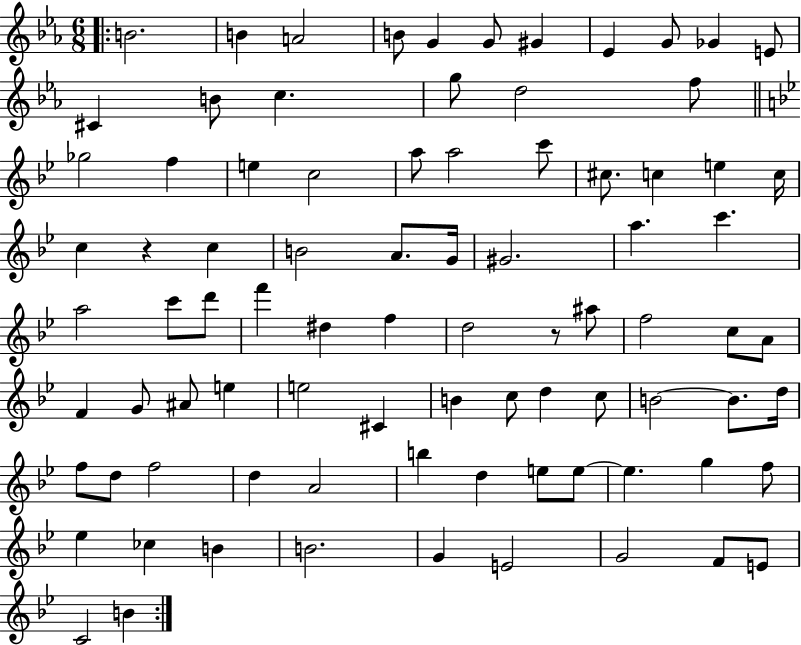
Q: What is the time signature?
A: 6/8